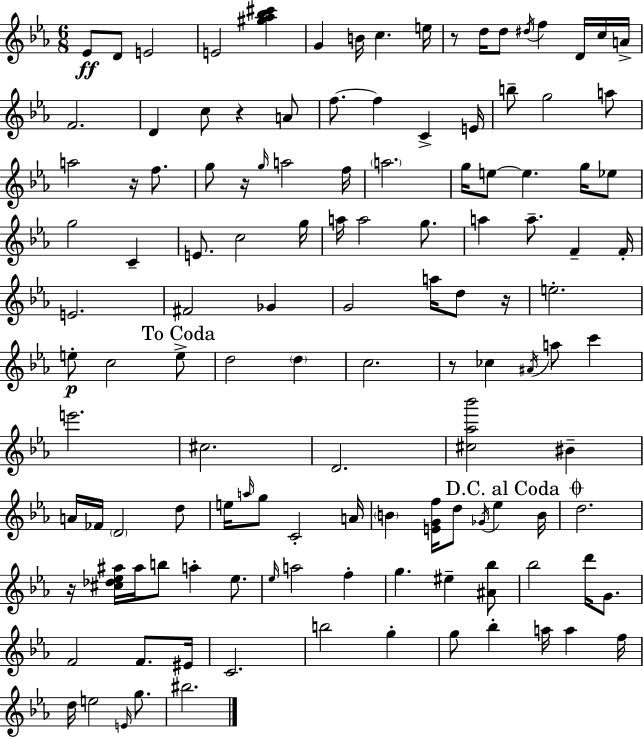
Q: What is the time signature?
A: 6/8